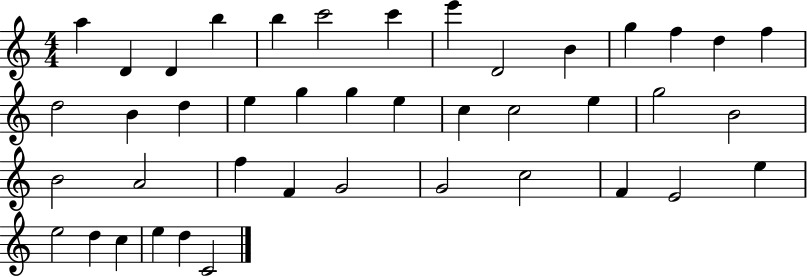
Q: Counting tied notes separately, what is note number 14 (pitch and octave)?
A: F5